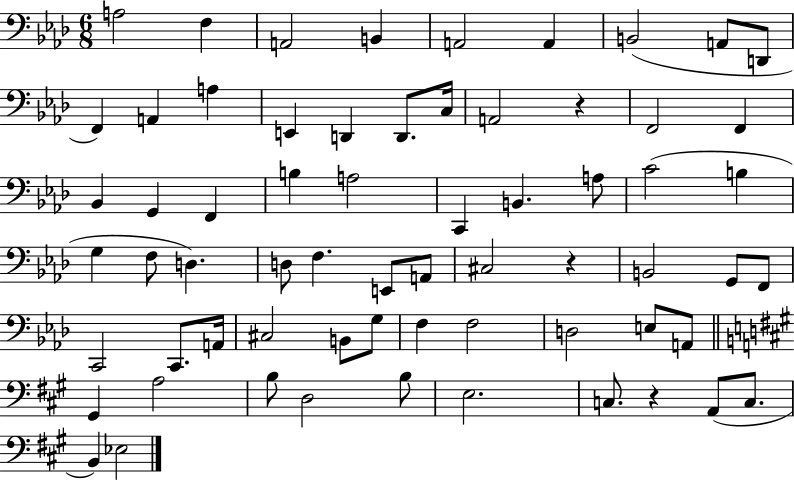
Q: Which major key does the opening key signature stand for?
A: Ab major